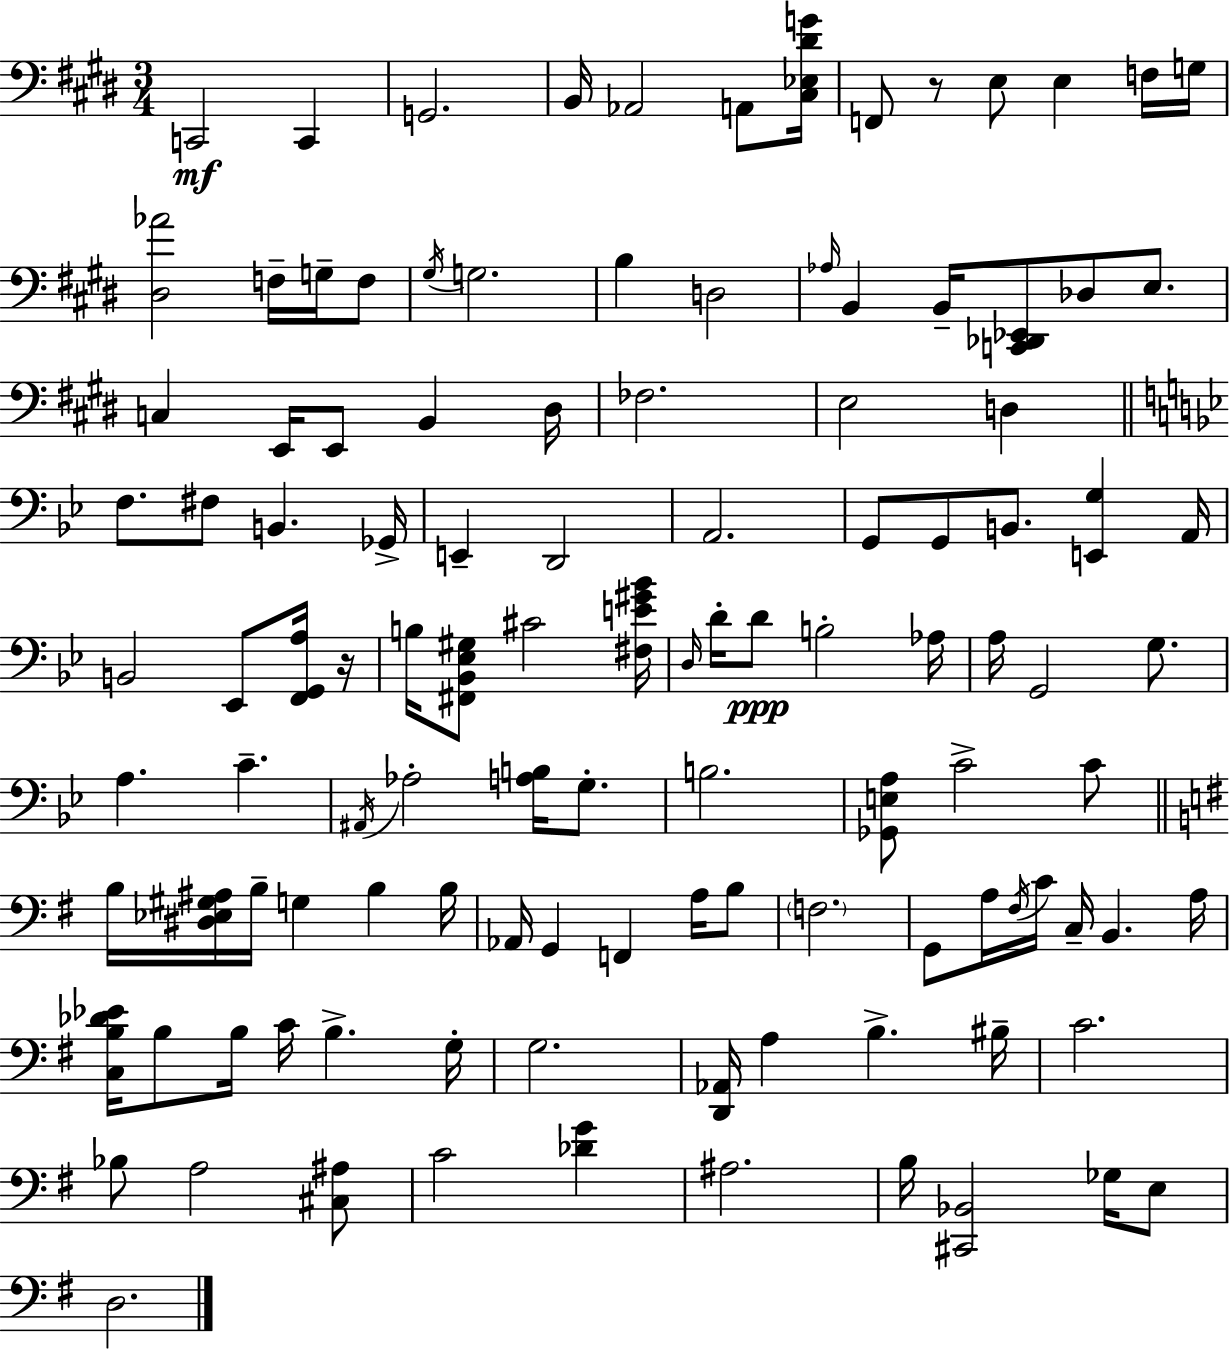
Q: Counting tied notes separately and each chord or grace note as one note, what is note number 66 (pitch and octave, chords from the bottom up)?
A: [A3,B3]